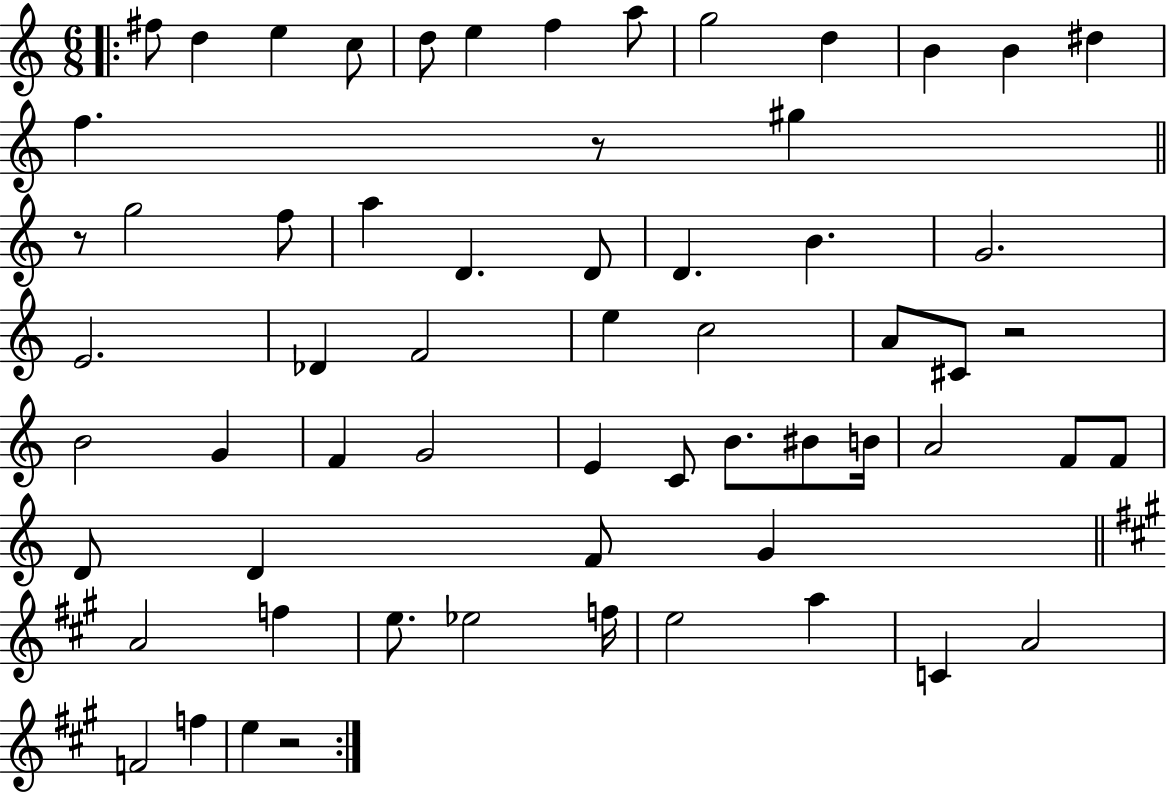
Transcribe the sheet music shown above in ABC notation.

X:1
T:
M:6/8
L:1/8
K:C
|: ^f d2 e2 c | d e2 f2 a | g4 d2 | B2 B2 ^d2 |
f3 z ^g2 ||
K:C
z g4 f | a2 D3 D | D3 B3 | G6 |
E6 | _D2 F4 | e2 c4 | A ^C z4 |
B4 G2 | F2 G4 | E2 C B3/2 ^B =B/2 | A4 F F |
D D2 F G2 ||
K:A
A4 =f2 | e3/2 _e4 =f/2 | e4 a2 | =C2 A4 |
=F4 =f2 | e2 z4 :|